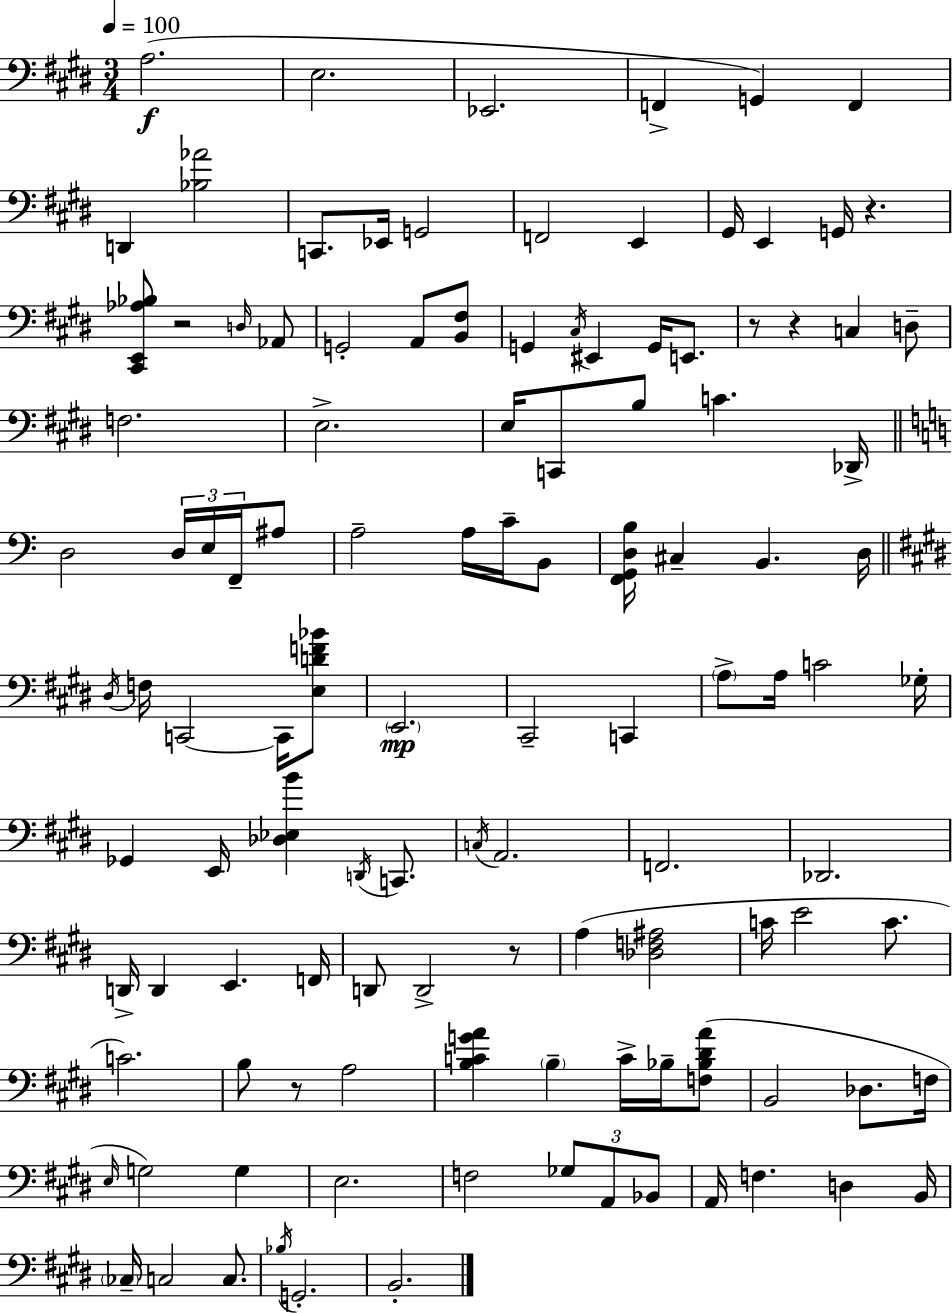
X:1
T:
M:3/4
L:1/8
Q:1/4=100
K:E clef=bass
(!f!A,6 | E,6 | _E,,6 | !accent!=F,,2 =G,,2) =F,,2 |
=D,,2 [_B,_A]4 | =C,,3/2 _E,,/2 =G,,4 | =F,,4 E,,2 | G,,/2 E,,2 =G,,/2 z3 |
[C,,E,,_A,_B,] z4 {=D,/2} _A,, | .=G,,4 A,, [B,,F,] | =G,,2 {/C,/2} ^E,,2 =G,,/2 =E,,3/2 | z z2 =C,2 !tenuto!=D, |
=F,6 | !accent!E,6 | E,/2 =C,, B, =C3 !accent!_D,,/2 ||
K:Am clef=bass
D,4 (3D,/2 E,/2 !tenuto!F,,/2 ^A, | !tenuto!A,4 A,/2 !tenuto!C/2 B,, | [F,,G,,D,B,]/2 !tenuto!^C,2 B,,3 D,/2 ||
K:E clef=bass
{/D,/2} =F,/2 =C,,4- =C,,/2 [E,=D=F_B] | !mp!E,,6 | !tenuto!C,,4 =C,,2 | !accent!A, A,/2 =C4 ._G,/2 |
_G,,2 E,,/2 [_D,_E,B]2 {/=D,,/2} =C,,3/2 | {/=C,/2} A,,6 | =F,,6 | _D,,6 |
!accent!=D,,/2 =D,,2 E,,3 =F,,/2 | =D,, !accent!=D,,4 z | (A,2 [_D,=F,^A,]4 | =C/2 E4 =C3/2 |
=C6) | B, z A,4 | [B,=C=GA]2 !tenuto!B,2 !accent!=C/2 !tenuto!_B,/2 ([=F,_B,DA] | B,,4 _D,3/2 =F,/2 |
{E,/2} =G,4) =G,2 | E,6 | =F,4 (3_G, A,, _B,, | A,,/2 =F,3 =D,2 B,,/2 |
!tenuto!_C,/2 =C,4 =C,3/2 | {/_B,/2} .=G,,6 | .B,,6 |]